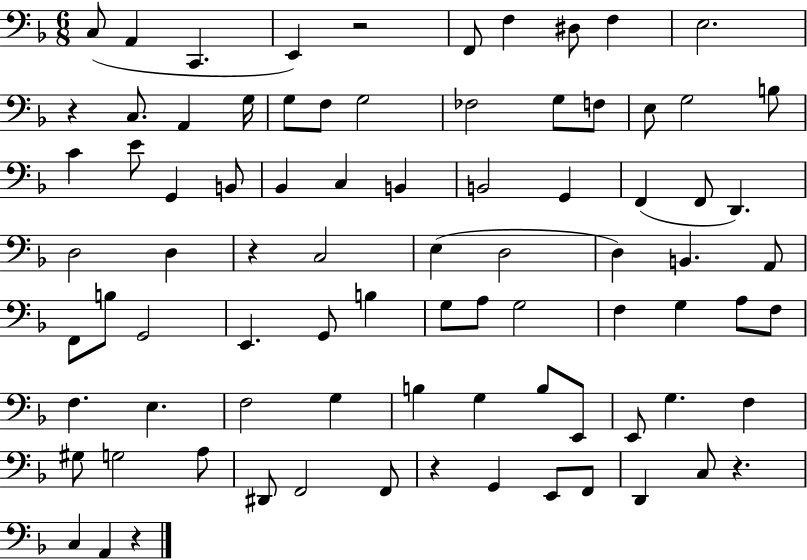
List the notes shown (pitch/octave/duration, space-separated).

C3/e A2/q C2/q. E2/q R/h F2/e F3/q D#3/e F3/q E3/h. R/q C3/e. A2/q G3/s G3/e F3/e G3/h Fb3/h G3/e F3/e E3/e G3/h B3/e C4/q E4/e G2/q B2/e Bb2/q C3/q B2/q B2/h G2/q F2/q F2/e D2/q. D3/h D3/q R/q C3/h E3/q D3/h D3/q B2/q. A2/e F2/e B3/e G2/h E2/q. G2/e B3/q G3/e A3/e G3/h F3/q G3/q A3/e F3/e F3/q. E3/q. F3/h G3/q B3/q G3/q B3/e E2/e E2/e G3/q. F3/q G#3/e G3/h A3/e D#2/e F2/h F2/e R/q G2/q E2/e F2/e D2/q C3/e R/q. C3/q A2/q R/q